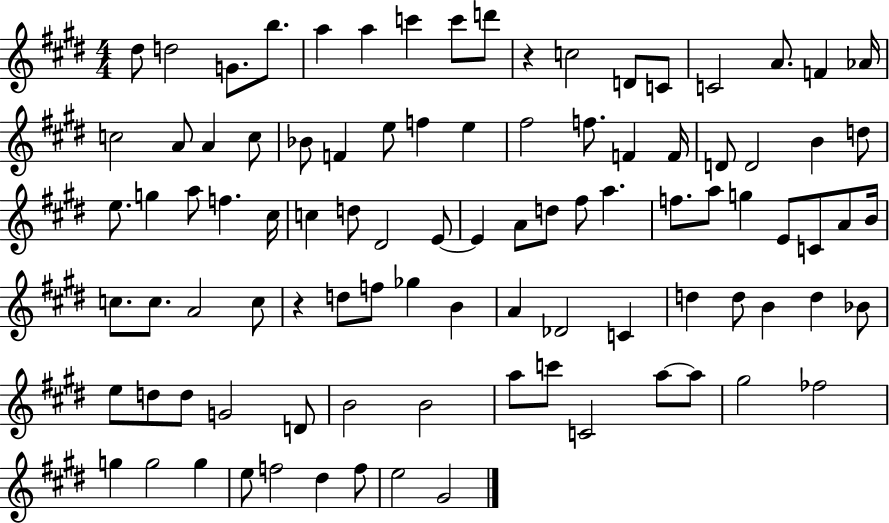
D#5/e D5/h G4/e. B5/e. A5/q A5/q C6/q C6/e D6/e R/q C5/h D4/e C4/e C4/h A4/e. F4/q Ab4/s C5/h A4/e A4/q C5/e Bb4/e F4/q E5/e F5/q E5/q F#5/h F5/e. F4/q F4/s D4/e D4/h B4/q D5/e E5/e. G5/q A5/e F5/q. C#5/s C5/q D5/e D#4/h E4/e E4/q A4/e D5/e F#5/e A5/q. F5/e. A5/e G5/q E4/e C4/e A4/e B4/s C5/e. C5/e. A4/h C5/e R/q D5/e F5/e Gb5/q B4/q A4/q Db4/h C4/q D5/q D5/e B4/q D5/q Bb4/e E5/e D5/e D5/e G4/h D4/e B4/h B4/h A5/e C6/e C4/h A5/e A5/e G#5/h Fb5/h G5/q G5/h G5/q E5/e F5/h D#5/q F5/e E5/h G#4/h